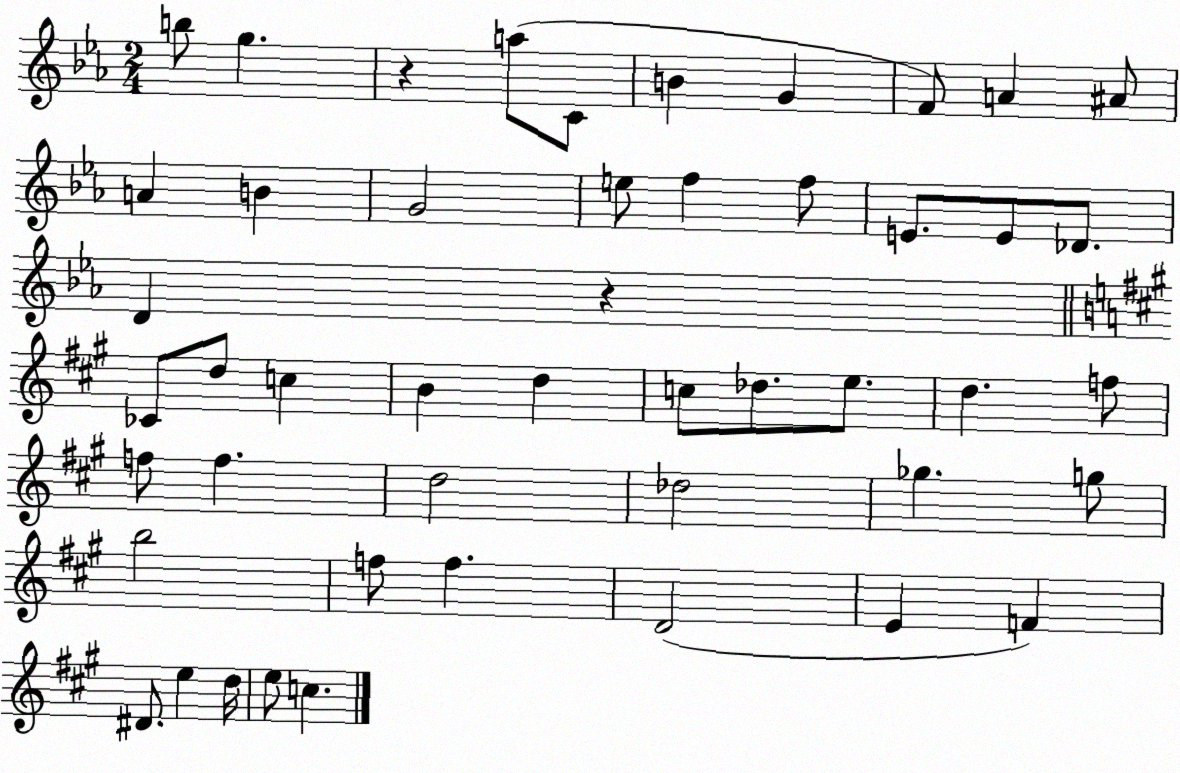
X:1
T:
M:2/4
L:1/8
K:Eb
=b g3 | z2 (=a C | =B2 G2 | F) =A2 ^A |
=A2 =B2 | G4 | =e f2 f | =E3/2 =E _D3/2 |
D2 z2 ||
K:A
_C d =c2 | B2 d2 | =c _d3/2 e3/2 | d3 =f |
=f =f3 | d4 | _d4 | _g3 =g |
b4 | =f =f3 | (D4 | E2 =F2) |
^D3/2 e2 =d/2 | e =c3 |]